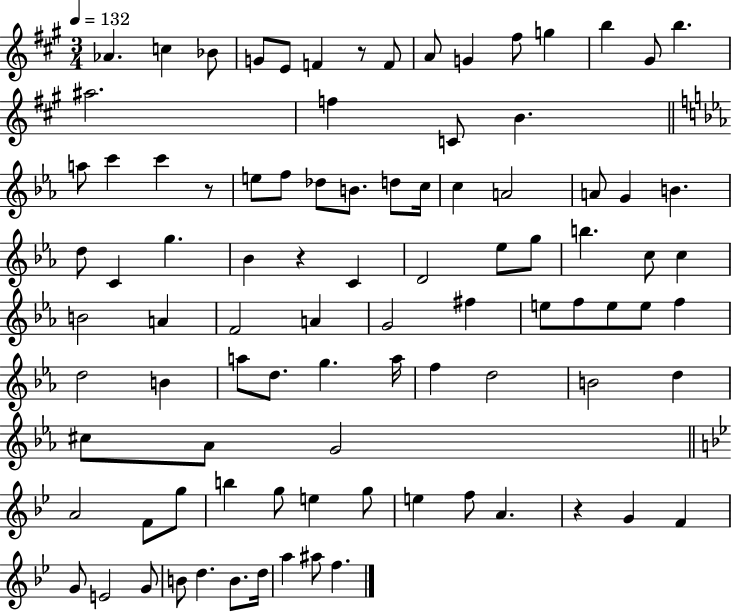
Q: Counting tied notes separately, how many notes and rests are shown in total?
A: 93